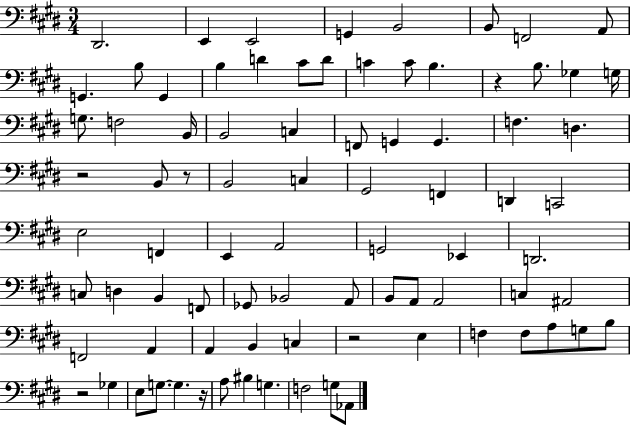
{
  \clef bass
  \numericTimeSignature
  \time 3/4
  \key e \major
  dis,2. | e,4 e,2 | g,4 b,2 | b,8 f,2 a,8 | \break g,4. b8 g,4 | b4 d'4 cis'8 d'8 | c'4 c'8 b4. | r4 b8. ges4 g16 | \break g8. f2 b,16 | b,2 c4 | f,8 g,4 g,4. | f4. d4. | \break r2 b,8 r8 | b,2 c4 | gis,2 f,4 | d,4 c,2 | \break e2 f,4 | e,4 a,2 | g,2 ees,4 | d,2. | \break c8 d4 b,4 f,8 | ges,8 bes,2 a,8 | b,8 a,8 a,2 | c4 ais,2 | \break f,2 a,4 | a,4 b,4 c4 | r2 e4 | f4 f8 a8 g8 b8 | \break r2 ges4 | e8 g8.~ g4. r16 | a8 bis4 g4. | f2 g8 aes,8 | \break \bar "|."
}